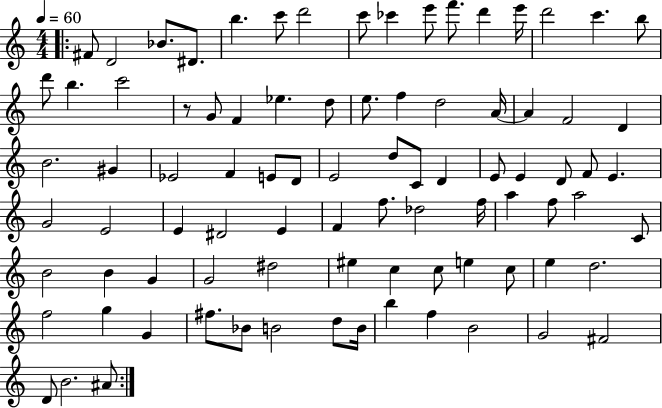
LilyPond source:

{
  \clef treble
  \numericTimeSignature
  \time 4/4
  \key c \major
  \tempo 4 = 60
  \repeat volta 2 { \bar ".|:" fis'8 d'2 bes'8. dis'8. | b''4. c'''8 d'''2 | c'''8 ces'''4 e'''8 f'''8. d'''4 e'''16 | d'''2 c'''4. b''8 | \break d'''8 b''4. c'''2 | r8 g'8 f'4 ees''4. d''8 | e''8. f''4 d''2 a'16~ | a'4 f'2 d'4 | \break b'2. gis'4 | ees'2 f'4 e'8 d'8 | e'2 d''8 c'8 d'4 | e'8 e'4 d'8 f'8 e'4. | \break g'2 e'2 | e'4 dis'2 e'4 | f'4 f''8. des''2 f''16 | a''4 f''8 a''2 c'8 | \break b'2 b'4 g'4 | g'2 dis''2 | eis''4 c''4 c''8 e''4 c''8 | e''4 d''2. | \break f''2 g''4 g'4 | fis''8. bes'8 b'2 d''8 b'16 | b''4 f''4 b'2 | g'2 fis'2 | \break d'8 b'2. ais'8 | }
}